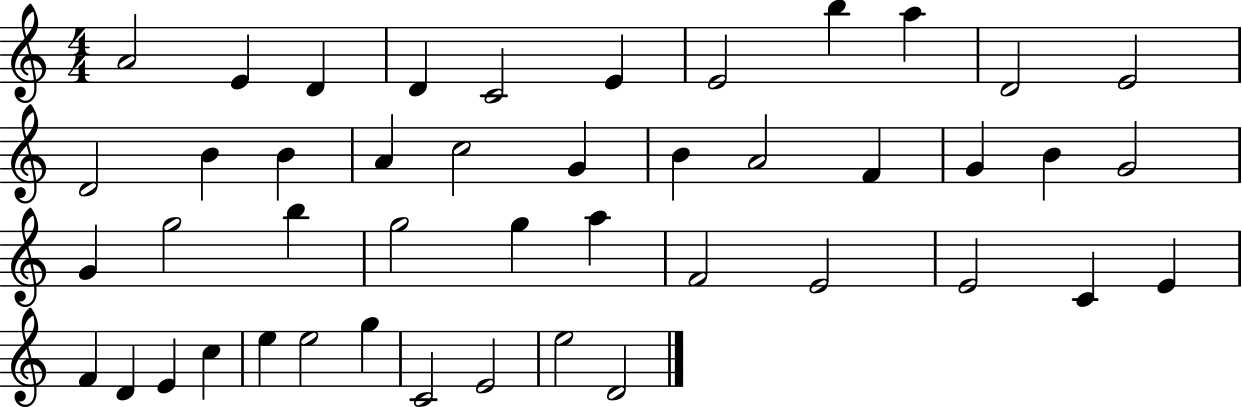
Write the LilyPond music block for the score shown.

{
  \clef treble
  \numericTimeSignature
  \time 4/4
  \key c \major
  a'2 e'4 d'4 | d'4 c'2 e'4 | e'2 b''4 a''4 | d'2 e'2 | \break d'2 b'4 b'4 | a'4 c''2 g'4 | b'4 a'2 f'4 | g'4 b'4 g'2 | \break g'4 g''2 b''4 | g''2 g''4 a''4 | f'2 e'2 | e'2 c'4 e'4 | \break f'4 d'4 e'4 c''4 | e''4 e''2 g''4 | c'2 e'2 | e''2 d'2 | \break \bar "|."
}